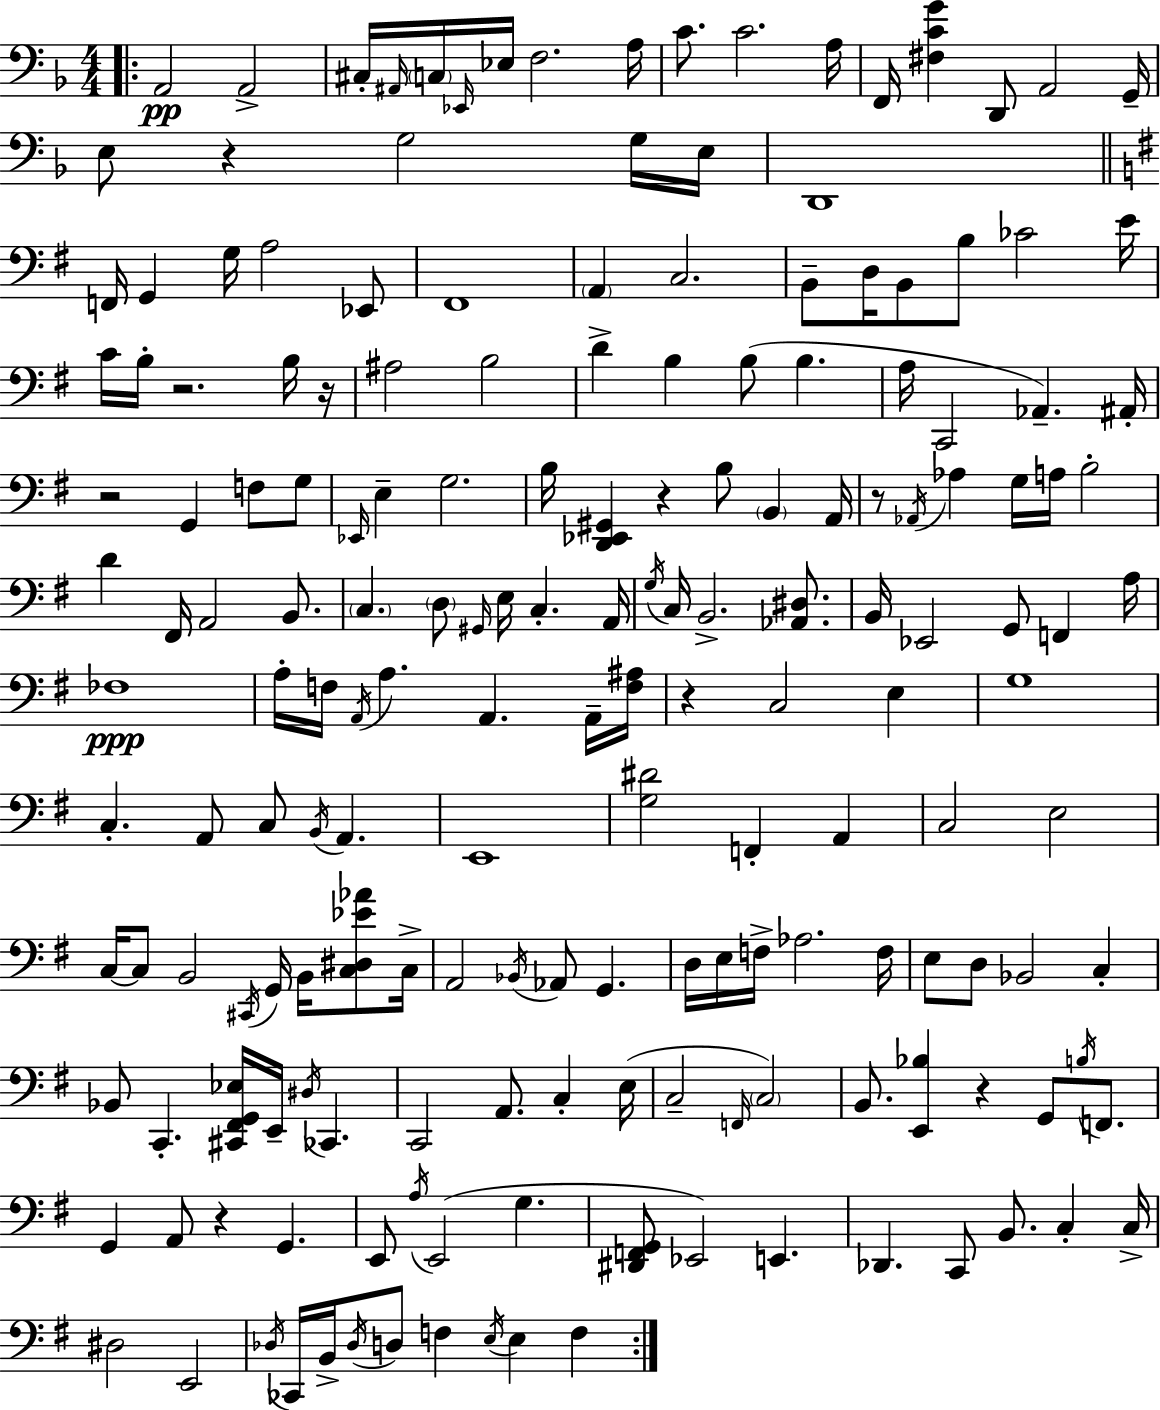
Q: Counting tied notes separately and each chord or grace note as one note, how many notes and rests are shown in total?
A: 180